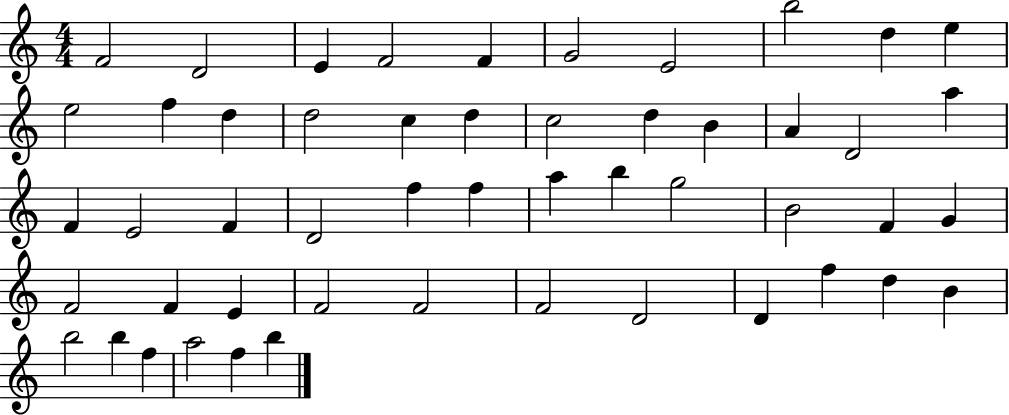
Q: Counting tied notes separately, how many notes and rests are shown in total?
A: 51